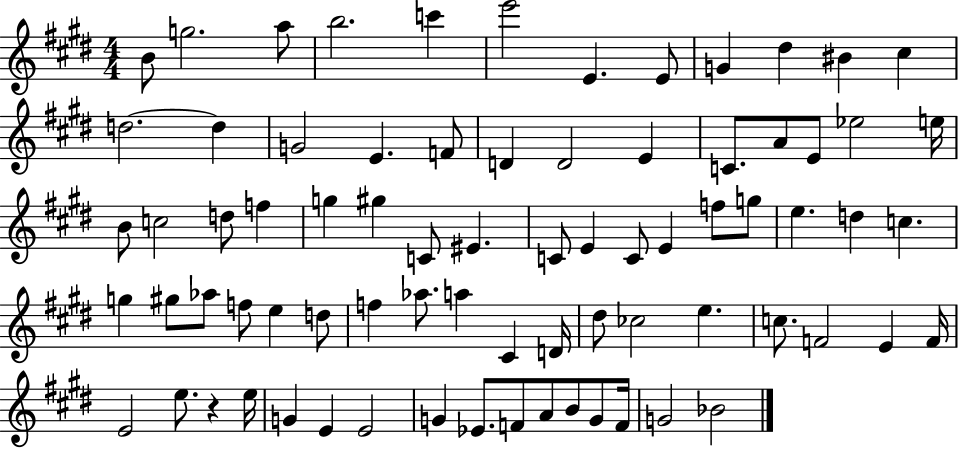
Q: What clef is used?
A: treble